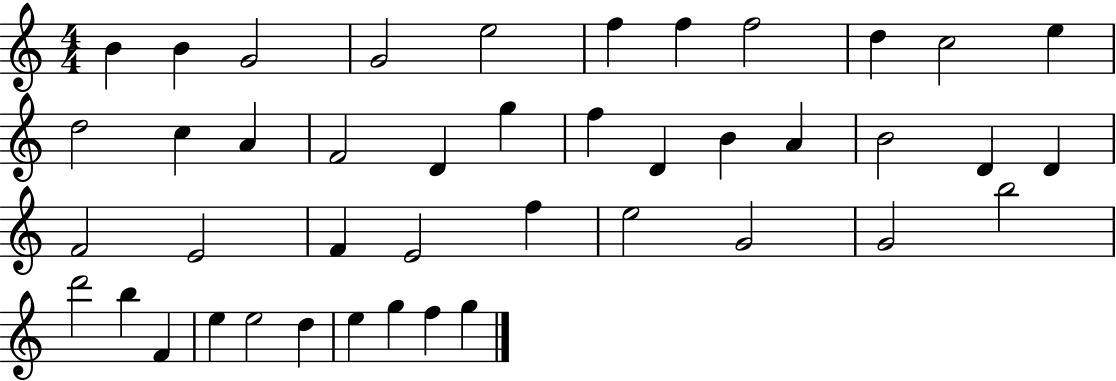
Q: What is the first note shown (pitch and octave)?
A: B4